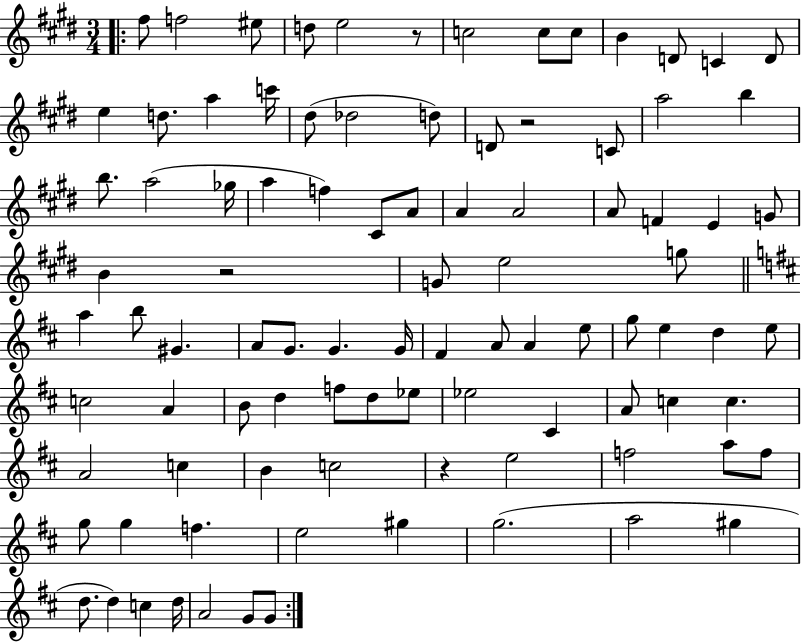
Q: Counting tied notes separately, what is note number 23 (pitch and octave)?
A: B5